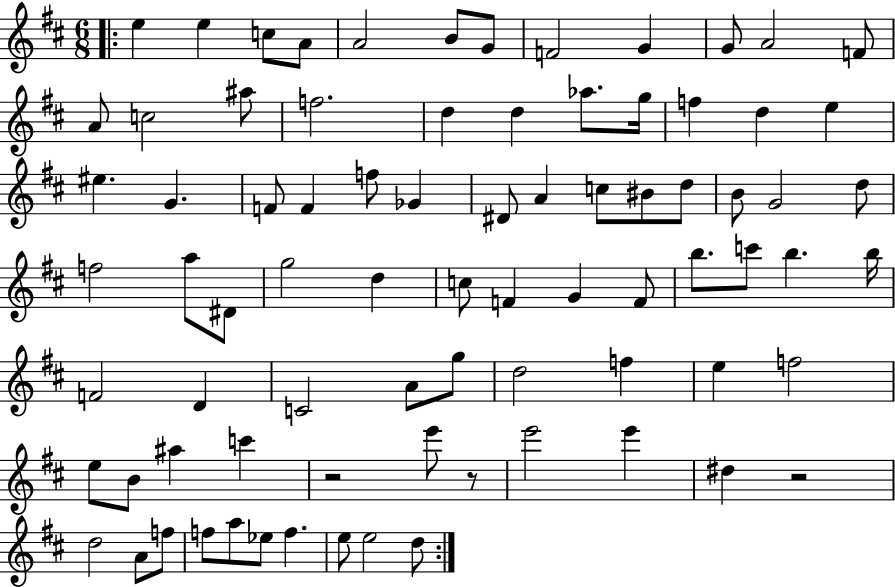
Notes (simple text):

E5/q E5/q C5/e A4/e A4/h B4/e G4/e F4/h G4/q G4/e A4/h F4/e A4/e C5/h A#5/e F5/h. D5/q D5/q Ab5/e. G5/s F5/q D5/q E5/q E#5/q. G4/q. F4/e F4/q F5/e Gb4/q D#4/e A4/q C5/e B#4/e D5/e B4/e G4/h D5/e F5/h A5/e D#4/e G5/h D5/q C5/e F4/q G4/q F4/e B5/e. C6/e B5/q. B5/s F4/h D4/q C4/h A4/e G5/e D5/h F5/q E5/q F5/h E5/e B4/e A#5/q C6/q R/h E6/e R/e E6/h E6/q D#5/q R/h D5/h A4/e F5/e F5/e A5/e Eb5/e F5/q. E5/e E5/h D5/e